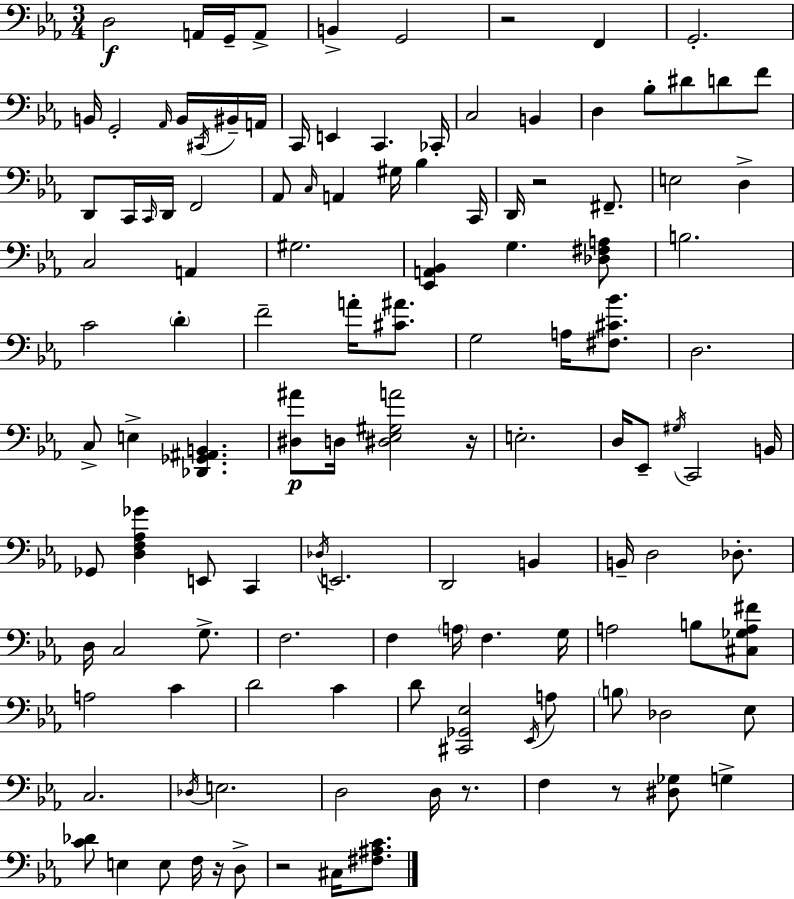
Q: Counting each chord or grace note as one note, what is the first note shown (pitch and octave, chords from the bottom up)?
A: D3